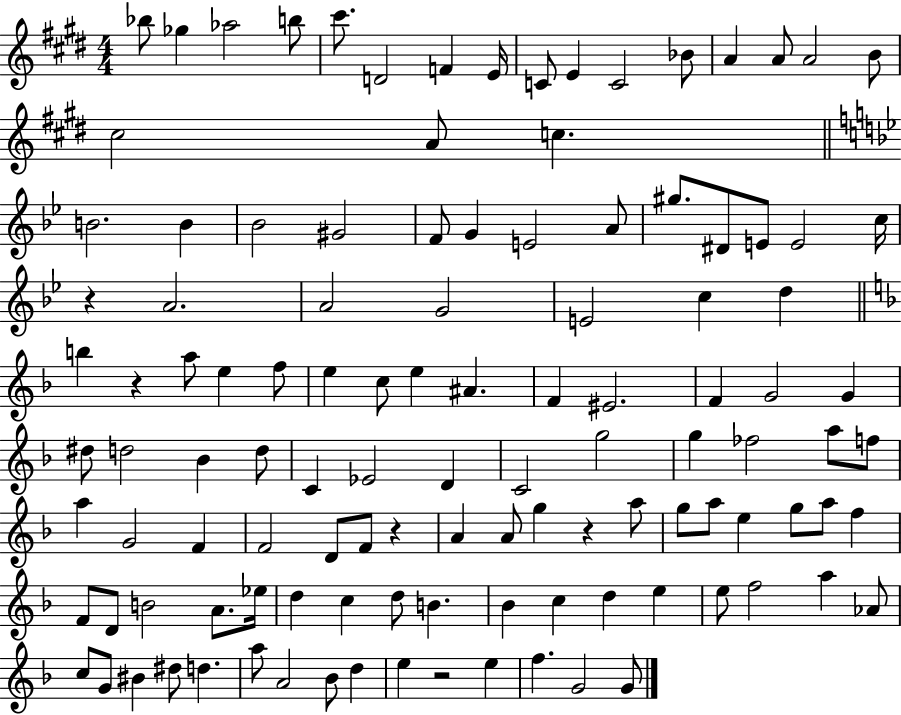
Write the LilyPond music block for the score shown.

{
  \clef treble
  \numericTimeSignature
  \time 4/4
  \key e \major
  bes''8 ges''4 aes''2 b''8 | cis'''8. d'2 f'4 e'16 | c'8 e'4 c'2 bes'8 | a'4 a'8 a'2 b'8 | \break cis''2 a'8 c''4. | \bar "||" \break \key bes \major b'2. b'4 | bes'2 gis'2 | f'8 g'4 e'2 a'8 | gis''8. dis'8 e'8 e'2 c''16 | \break r4 a'2. | a'2 g'2 | e'2 c''4 d''4 | \bar "||" \break \key f \major b''4 r4 a''8 e''4 f''8 | e''4 c''8 e''4 ais'4. | f'4 eis'2. | f'4 g'2 g'4 | \break dis''8 d''2 bes'4 d''8 | c'4 ees'2 d'4 | c'2 g''2 | g''4 fes''2 a''8 f''8 | \break a''4 g'2 f'4 | f'2 d'8 f'8 r4 | a'4 a'8 g''4 r4 a''8 | g''8 a''8 e''4 g''8 a''8 f''4 | \break f'8 d'8 b'2 a'8. ees''16 | d''4 c''4 d''8 b'4. | bes'4 c''4 d''4 e''4 | e''8 f''2 a''4 aes'8 | \break c''8 g'8 bis'4 dis''8 d''4. | a''8 a'2 bes'8 d''4 | e''4 r2 e''4 | f''4. g'2 g'8 | \break \bar "|."
}